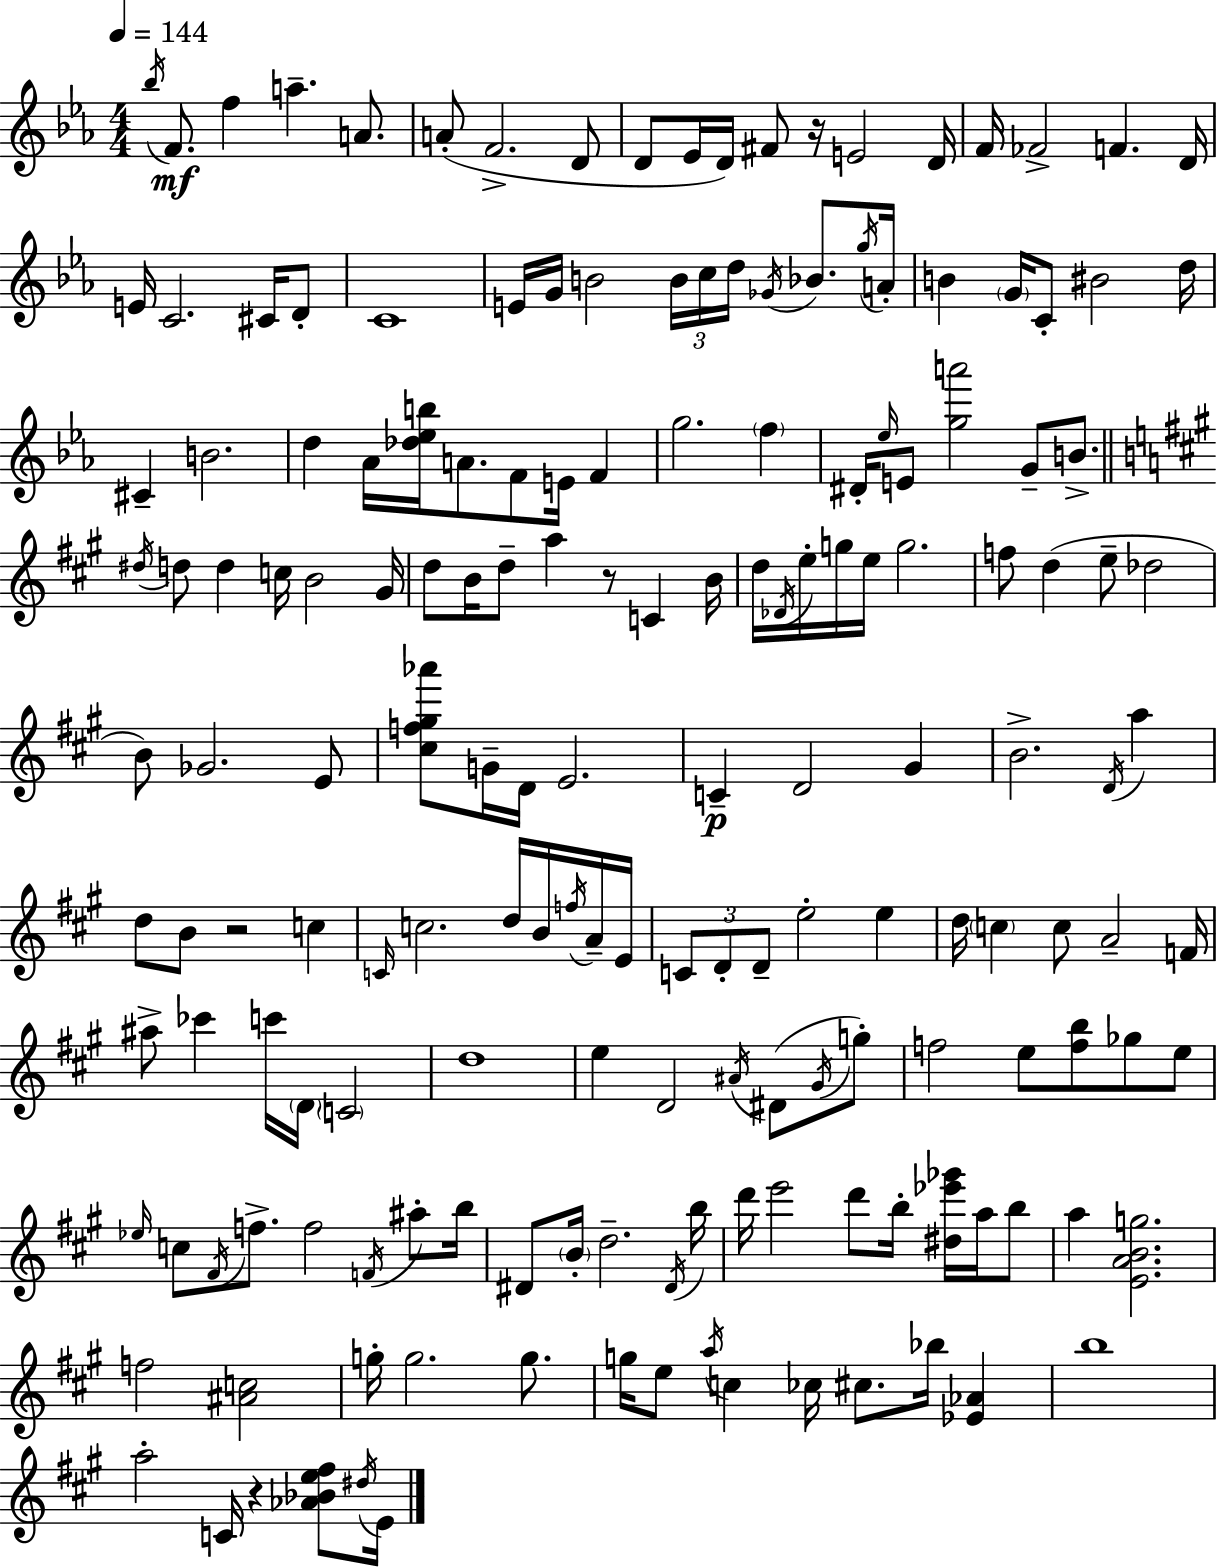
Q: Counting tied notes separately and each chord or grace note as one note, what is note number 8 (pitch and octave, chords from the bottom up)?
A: D4